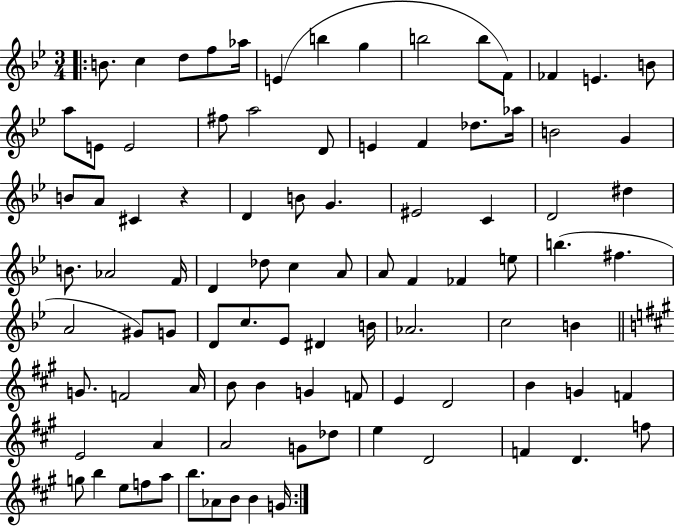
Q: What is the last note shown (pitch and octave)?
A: G4